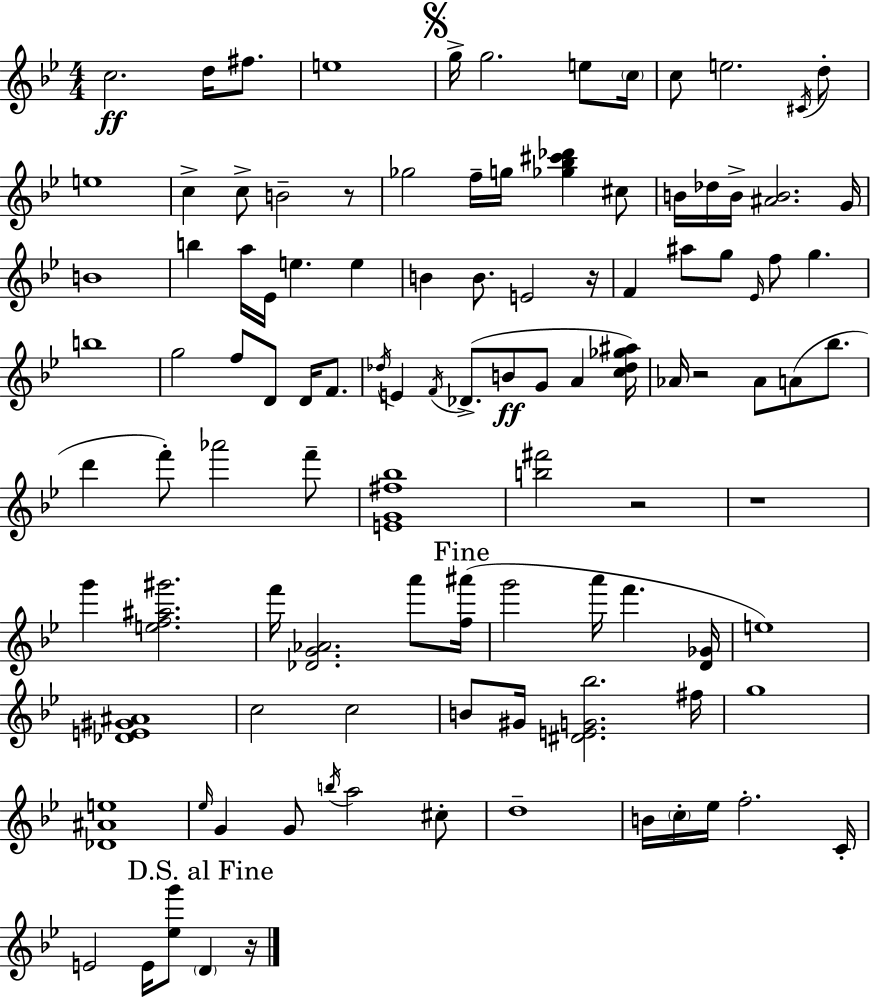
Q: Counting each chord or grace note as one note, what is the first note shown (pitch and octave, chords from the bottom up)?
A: C5